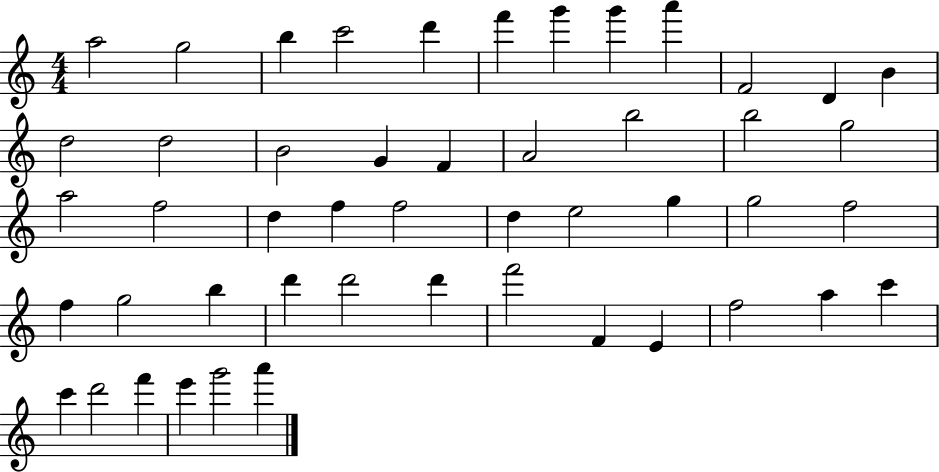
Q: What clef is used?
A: treble